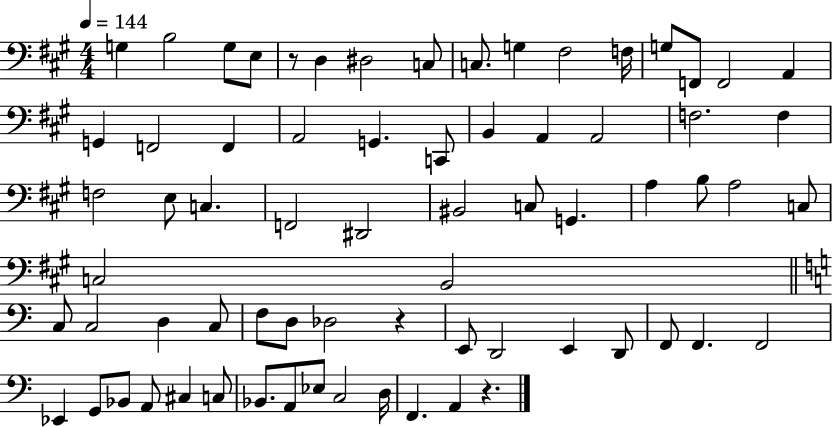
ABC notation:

X:1
T:
M:4/4
L:1/8
Q:1/4=144
K:A clef=bass
=G,2 B,4 =G, E, | z D,2 ^D,4 =C, | =C,3/2 =G,2 F,4 =F,/2 | =G, =F,, =F,,4 A,,2 |
=G,,2 =F,,4 =F,,2 | A,,4 =G,,3 =C,, | B,,2 A,,2 A,,4 | =F,6 =F,2 |
=F,4 E, =C,3 | =F,,4 ^D,,4 | ^B,,4 =C, =G,,3 | A,2 B, A,4 =C, |
=C,4 B,,4 ||
K:Am clef=bass
C, C,4 D,2 C, | F, D, _D,4 z2 | E,, D,,4 E,,2 D,, | F,, F,,3 F,,4 |
_E,,2 G,, _B,, A,, ^C,2 =C, | _B,,3/2 A,, _E, C,4 D,/2 | F,,3 A,,2 z3 |]